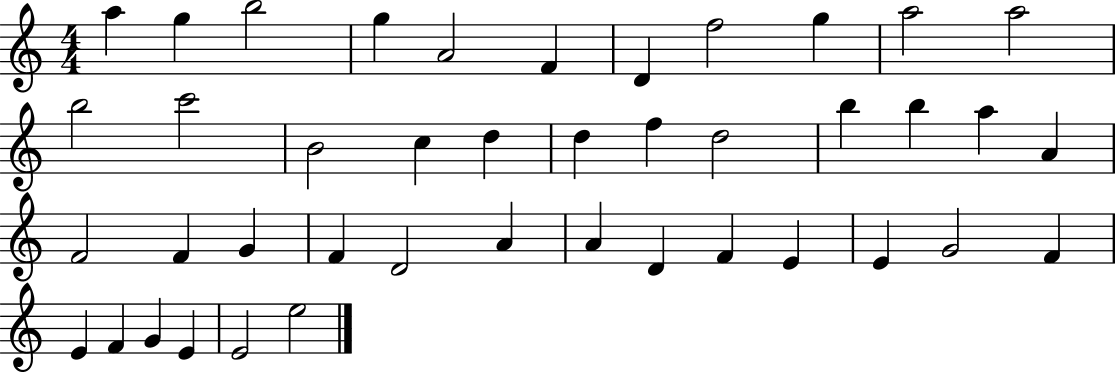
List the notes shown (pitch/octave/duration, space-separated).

A5/q G5/q B5/h G5/q A4/h F4/q D4/q F5/h G5/q A5/h A5/h B5/h C6/h B4/h C5/q D5/q D5/q F5/q D5/h B5/q B5/q A5/q A4/q F4/h F4/q G4/q F4/q D4/h A4/q A4/q D4/q F4/q E4/q E4/q G4/h F4/q E4/q F4/q G4/q E4/q E4/h E5/h